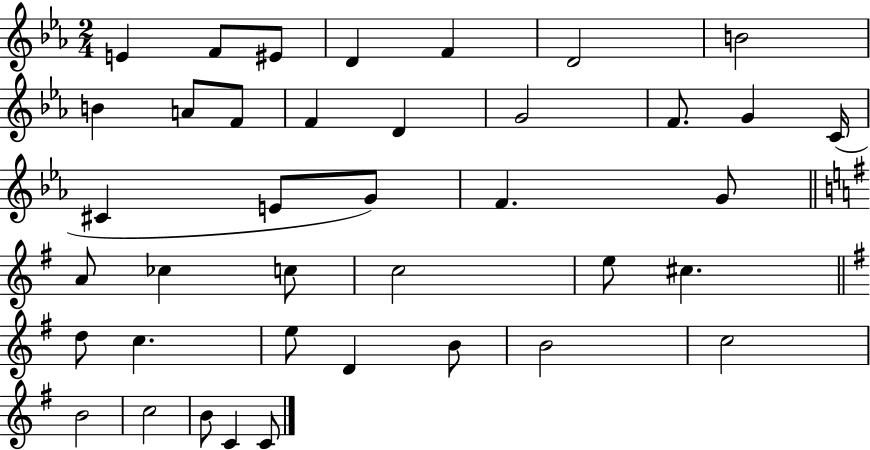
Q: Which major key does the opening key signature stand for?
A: Eb major